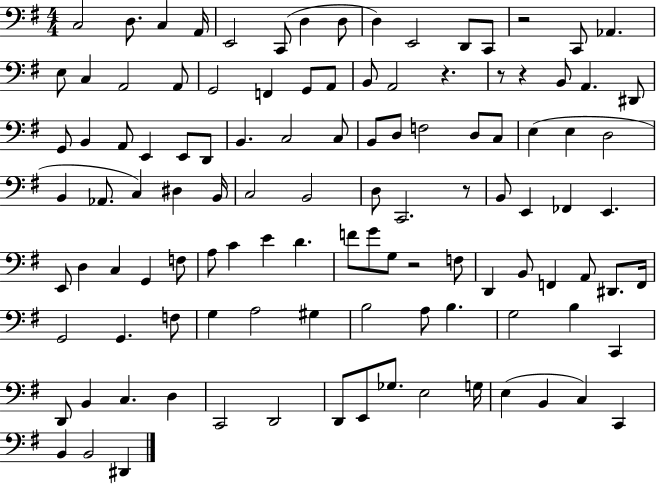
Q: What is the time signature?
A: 4/4